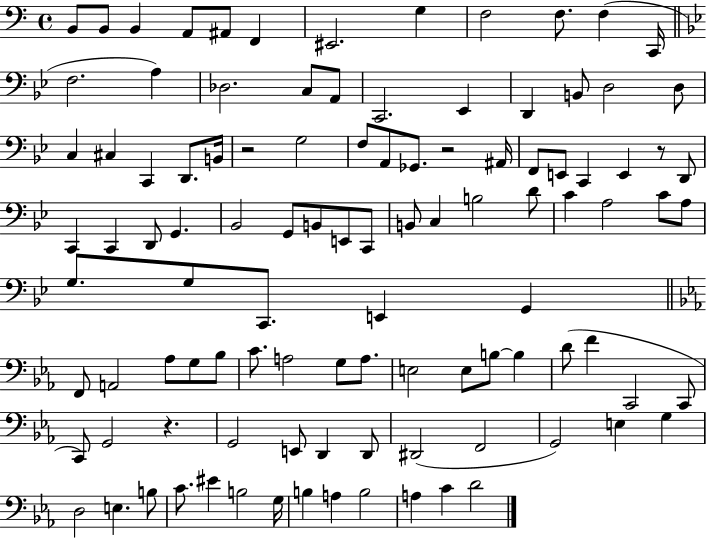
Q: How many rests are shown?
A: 4